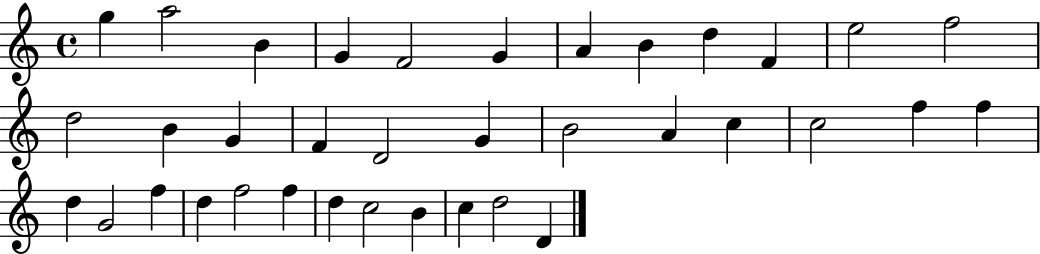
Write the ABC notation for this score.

X:1
T:
M:C
L:1/8
K:C
g2 a4 B2 | G2 F4 G2 | A2 B2 d2 F2 | e4 f4 |
d4 B2 G2 | F2 D4 G2 | B4 A2 c2 | c4 f2 f2 |
d2 G4 f2 | d2 f4 f2 | d2 c4 B2 | c2 d4 D2 |]